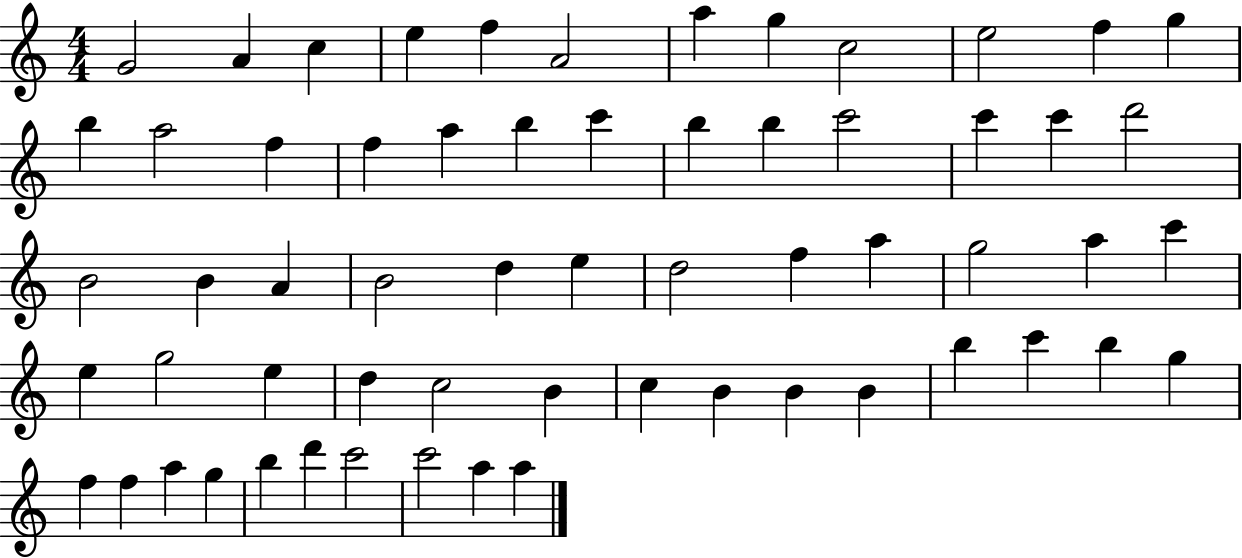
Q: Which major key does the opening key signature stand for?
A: C major